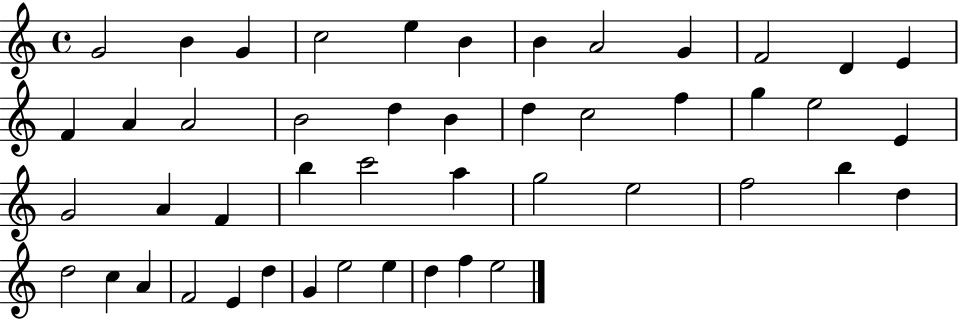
{
  \clef treble
  \time 4/4
  \defaultTimeSignature
  \key c \major
  g'2 b'4 g'4 | c''2 e''4 b'4 | b'4 a'2 g'4 | f'2 d'4 e'4 | \break f'4 a'4 a'2 | b'2 d''4 b'4 | d''4 c''2 f''4 | g''4 e''2 e'4 | \break g'2 a'4 f'4 | b''4 c'''2 a''4 | g''2 e''2 | f''2 b''4 d''4 | \break d''2 c''4 a'4 | f'2 e'4 d''4 | g'4 e''2 e''4 | d''4 f''4 e''2 | \break \bar "|."
}